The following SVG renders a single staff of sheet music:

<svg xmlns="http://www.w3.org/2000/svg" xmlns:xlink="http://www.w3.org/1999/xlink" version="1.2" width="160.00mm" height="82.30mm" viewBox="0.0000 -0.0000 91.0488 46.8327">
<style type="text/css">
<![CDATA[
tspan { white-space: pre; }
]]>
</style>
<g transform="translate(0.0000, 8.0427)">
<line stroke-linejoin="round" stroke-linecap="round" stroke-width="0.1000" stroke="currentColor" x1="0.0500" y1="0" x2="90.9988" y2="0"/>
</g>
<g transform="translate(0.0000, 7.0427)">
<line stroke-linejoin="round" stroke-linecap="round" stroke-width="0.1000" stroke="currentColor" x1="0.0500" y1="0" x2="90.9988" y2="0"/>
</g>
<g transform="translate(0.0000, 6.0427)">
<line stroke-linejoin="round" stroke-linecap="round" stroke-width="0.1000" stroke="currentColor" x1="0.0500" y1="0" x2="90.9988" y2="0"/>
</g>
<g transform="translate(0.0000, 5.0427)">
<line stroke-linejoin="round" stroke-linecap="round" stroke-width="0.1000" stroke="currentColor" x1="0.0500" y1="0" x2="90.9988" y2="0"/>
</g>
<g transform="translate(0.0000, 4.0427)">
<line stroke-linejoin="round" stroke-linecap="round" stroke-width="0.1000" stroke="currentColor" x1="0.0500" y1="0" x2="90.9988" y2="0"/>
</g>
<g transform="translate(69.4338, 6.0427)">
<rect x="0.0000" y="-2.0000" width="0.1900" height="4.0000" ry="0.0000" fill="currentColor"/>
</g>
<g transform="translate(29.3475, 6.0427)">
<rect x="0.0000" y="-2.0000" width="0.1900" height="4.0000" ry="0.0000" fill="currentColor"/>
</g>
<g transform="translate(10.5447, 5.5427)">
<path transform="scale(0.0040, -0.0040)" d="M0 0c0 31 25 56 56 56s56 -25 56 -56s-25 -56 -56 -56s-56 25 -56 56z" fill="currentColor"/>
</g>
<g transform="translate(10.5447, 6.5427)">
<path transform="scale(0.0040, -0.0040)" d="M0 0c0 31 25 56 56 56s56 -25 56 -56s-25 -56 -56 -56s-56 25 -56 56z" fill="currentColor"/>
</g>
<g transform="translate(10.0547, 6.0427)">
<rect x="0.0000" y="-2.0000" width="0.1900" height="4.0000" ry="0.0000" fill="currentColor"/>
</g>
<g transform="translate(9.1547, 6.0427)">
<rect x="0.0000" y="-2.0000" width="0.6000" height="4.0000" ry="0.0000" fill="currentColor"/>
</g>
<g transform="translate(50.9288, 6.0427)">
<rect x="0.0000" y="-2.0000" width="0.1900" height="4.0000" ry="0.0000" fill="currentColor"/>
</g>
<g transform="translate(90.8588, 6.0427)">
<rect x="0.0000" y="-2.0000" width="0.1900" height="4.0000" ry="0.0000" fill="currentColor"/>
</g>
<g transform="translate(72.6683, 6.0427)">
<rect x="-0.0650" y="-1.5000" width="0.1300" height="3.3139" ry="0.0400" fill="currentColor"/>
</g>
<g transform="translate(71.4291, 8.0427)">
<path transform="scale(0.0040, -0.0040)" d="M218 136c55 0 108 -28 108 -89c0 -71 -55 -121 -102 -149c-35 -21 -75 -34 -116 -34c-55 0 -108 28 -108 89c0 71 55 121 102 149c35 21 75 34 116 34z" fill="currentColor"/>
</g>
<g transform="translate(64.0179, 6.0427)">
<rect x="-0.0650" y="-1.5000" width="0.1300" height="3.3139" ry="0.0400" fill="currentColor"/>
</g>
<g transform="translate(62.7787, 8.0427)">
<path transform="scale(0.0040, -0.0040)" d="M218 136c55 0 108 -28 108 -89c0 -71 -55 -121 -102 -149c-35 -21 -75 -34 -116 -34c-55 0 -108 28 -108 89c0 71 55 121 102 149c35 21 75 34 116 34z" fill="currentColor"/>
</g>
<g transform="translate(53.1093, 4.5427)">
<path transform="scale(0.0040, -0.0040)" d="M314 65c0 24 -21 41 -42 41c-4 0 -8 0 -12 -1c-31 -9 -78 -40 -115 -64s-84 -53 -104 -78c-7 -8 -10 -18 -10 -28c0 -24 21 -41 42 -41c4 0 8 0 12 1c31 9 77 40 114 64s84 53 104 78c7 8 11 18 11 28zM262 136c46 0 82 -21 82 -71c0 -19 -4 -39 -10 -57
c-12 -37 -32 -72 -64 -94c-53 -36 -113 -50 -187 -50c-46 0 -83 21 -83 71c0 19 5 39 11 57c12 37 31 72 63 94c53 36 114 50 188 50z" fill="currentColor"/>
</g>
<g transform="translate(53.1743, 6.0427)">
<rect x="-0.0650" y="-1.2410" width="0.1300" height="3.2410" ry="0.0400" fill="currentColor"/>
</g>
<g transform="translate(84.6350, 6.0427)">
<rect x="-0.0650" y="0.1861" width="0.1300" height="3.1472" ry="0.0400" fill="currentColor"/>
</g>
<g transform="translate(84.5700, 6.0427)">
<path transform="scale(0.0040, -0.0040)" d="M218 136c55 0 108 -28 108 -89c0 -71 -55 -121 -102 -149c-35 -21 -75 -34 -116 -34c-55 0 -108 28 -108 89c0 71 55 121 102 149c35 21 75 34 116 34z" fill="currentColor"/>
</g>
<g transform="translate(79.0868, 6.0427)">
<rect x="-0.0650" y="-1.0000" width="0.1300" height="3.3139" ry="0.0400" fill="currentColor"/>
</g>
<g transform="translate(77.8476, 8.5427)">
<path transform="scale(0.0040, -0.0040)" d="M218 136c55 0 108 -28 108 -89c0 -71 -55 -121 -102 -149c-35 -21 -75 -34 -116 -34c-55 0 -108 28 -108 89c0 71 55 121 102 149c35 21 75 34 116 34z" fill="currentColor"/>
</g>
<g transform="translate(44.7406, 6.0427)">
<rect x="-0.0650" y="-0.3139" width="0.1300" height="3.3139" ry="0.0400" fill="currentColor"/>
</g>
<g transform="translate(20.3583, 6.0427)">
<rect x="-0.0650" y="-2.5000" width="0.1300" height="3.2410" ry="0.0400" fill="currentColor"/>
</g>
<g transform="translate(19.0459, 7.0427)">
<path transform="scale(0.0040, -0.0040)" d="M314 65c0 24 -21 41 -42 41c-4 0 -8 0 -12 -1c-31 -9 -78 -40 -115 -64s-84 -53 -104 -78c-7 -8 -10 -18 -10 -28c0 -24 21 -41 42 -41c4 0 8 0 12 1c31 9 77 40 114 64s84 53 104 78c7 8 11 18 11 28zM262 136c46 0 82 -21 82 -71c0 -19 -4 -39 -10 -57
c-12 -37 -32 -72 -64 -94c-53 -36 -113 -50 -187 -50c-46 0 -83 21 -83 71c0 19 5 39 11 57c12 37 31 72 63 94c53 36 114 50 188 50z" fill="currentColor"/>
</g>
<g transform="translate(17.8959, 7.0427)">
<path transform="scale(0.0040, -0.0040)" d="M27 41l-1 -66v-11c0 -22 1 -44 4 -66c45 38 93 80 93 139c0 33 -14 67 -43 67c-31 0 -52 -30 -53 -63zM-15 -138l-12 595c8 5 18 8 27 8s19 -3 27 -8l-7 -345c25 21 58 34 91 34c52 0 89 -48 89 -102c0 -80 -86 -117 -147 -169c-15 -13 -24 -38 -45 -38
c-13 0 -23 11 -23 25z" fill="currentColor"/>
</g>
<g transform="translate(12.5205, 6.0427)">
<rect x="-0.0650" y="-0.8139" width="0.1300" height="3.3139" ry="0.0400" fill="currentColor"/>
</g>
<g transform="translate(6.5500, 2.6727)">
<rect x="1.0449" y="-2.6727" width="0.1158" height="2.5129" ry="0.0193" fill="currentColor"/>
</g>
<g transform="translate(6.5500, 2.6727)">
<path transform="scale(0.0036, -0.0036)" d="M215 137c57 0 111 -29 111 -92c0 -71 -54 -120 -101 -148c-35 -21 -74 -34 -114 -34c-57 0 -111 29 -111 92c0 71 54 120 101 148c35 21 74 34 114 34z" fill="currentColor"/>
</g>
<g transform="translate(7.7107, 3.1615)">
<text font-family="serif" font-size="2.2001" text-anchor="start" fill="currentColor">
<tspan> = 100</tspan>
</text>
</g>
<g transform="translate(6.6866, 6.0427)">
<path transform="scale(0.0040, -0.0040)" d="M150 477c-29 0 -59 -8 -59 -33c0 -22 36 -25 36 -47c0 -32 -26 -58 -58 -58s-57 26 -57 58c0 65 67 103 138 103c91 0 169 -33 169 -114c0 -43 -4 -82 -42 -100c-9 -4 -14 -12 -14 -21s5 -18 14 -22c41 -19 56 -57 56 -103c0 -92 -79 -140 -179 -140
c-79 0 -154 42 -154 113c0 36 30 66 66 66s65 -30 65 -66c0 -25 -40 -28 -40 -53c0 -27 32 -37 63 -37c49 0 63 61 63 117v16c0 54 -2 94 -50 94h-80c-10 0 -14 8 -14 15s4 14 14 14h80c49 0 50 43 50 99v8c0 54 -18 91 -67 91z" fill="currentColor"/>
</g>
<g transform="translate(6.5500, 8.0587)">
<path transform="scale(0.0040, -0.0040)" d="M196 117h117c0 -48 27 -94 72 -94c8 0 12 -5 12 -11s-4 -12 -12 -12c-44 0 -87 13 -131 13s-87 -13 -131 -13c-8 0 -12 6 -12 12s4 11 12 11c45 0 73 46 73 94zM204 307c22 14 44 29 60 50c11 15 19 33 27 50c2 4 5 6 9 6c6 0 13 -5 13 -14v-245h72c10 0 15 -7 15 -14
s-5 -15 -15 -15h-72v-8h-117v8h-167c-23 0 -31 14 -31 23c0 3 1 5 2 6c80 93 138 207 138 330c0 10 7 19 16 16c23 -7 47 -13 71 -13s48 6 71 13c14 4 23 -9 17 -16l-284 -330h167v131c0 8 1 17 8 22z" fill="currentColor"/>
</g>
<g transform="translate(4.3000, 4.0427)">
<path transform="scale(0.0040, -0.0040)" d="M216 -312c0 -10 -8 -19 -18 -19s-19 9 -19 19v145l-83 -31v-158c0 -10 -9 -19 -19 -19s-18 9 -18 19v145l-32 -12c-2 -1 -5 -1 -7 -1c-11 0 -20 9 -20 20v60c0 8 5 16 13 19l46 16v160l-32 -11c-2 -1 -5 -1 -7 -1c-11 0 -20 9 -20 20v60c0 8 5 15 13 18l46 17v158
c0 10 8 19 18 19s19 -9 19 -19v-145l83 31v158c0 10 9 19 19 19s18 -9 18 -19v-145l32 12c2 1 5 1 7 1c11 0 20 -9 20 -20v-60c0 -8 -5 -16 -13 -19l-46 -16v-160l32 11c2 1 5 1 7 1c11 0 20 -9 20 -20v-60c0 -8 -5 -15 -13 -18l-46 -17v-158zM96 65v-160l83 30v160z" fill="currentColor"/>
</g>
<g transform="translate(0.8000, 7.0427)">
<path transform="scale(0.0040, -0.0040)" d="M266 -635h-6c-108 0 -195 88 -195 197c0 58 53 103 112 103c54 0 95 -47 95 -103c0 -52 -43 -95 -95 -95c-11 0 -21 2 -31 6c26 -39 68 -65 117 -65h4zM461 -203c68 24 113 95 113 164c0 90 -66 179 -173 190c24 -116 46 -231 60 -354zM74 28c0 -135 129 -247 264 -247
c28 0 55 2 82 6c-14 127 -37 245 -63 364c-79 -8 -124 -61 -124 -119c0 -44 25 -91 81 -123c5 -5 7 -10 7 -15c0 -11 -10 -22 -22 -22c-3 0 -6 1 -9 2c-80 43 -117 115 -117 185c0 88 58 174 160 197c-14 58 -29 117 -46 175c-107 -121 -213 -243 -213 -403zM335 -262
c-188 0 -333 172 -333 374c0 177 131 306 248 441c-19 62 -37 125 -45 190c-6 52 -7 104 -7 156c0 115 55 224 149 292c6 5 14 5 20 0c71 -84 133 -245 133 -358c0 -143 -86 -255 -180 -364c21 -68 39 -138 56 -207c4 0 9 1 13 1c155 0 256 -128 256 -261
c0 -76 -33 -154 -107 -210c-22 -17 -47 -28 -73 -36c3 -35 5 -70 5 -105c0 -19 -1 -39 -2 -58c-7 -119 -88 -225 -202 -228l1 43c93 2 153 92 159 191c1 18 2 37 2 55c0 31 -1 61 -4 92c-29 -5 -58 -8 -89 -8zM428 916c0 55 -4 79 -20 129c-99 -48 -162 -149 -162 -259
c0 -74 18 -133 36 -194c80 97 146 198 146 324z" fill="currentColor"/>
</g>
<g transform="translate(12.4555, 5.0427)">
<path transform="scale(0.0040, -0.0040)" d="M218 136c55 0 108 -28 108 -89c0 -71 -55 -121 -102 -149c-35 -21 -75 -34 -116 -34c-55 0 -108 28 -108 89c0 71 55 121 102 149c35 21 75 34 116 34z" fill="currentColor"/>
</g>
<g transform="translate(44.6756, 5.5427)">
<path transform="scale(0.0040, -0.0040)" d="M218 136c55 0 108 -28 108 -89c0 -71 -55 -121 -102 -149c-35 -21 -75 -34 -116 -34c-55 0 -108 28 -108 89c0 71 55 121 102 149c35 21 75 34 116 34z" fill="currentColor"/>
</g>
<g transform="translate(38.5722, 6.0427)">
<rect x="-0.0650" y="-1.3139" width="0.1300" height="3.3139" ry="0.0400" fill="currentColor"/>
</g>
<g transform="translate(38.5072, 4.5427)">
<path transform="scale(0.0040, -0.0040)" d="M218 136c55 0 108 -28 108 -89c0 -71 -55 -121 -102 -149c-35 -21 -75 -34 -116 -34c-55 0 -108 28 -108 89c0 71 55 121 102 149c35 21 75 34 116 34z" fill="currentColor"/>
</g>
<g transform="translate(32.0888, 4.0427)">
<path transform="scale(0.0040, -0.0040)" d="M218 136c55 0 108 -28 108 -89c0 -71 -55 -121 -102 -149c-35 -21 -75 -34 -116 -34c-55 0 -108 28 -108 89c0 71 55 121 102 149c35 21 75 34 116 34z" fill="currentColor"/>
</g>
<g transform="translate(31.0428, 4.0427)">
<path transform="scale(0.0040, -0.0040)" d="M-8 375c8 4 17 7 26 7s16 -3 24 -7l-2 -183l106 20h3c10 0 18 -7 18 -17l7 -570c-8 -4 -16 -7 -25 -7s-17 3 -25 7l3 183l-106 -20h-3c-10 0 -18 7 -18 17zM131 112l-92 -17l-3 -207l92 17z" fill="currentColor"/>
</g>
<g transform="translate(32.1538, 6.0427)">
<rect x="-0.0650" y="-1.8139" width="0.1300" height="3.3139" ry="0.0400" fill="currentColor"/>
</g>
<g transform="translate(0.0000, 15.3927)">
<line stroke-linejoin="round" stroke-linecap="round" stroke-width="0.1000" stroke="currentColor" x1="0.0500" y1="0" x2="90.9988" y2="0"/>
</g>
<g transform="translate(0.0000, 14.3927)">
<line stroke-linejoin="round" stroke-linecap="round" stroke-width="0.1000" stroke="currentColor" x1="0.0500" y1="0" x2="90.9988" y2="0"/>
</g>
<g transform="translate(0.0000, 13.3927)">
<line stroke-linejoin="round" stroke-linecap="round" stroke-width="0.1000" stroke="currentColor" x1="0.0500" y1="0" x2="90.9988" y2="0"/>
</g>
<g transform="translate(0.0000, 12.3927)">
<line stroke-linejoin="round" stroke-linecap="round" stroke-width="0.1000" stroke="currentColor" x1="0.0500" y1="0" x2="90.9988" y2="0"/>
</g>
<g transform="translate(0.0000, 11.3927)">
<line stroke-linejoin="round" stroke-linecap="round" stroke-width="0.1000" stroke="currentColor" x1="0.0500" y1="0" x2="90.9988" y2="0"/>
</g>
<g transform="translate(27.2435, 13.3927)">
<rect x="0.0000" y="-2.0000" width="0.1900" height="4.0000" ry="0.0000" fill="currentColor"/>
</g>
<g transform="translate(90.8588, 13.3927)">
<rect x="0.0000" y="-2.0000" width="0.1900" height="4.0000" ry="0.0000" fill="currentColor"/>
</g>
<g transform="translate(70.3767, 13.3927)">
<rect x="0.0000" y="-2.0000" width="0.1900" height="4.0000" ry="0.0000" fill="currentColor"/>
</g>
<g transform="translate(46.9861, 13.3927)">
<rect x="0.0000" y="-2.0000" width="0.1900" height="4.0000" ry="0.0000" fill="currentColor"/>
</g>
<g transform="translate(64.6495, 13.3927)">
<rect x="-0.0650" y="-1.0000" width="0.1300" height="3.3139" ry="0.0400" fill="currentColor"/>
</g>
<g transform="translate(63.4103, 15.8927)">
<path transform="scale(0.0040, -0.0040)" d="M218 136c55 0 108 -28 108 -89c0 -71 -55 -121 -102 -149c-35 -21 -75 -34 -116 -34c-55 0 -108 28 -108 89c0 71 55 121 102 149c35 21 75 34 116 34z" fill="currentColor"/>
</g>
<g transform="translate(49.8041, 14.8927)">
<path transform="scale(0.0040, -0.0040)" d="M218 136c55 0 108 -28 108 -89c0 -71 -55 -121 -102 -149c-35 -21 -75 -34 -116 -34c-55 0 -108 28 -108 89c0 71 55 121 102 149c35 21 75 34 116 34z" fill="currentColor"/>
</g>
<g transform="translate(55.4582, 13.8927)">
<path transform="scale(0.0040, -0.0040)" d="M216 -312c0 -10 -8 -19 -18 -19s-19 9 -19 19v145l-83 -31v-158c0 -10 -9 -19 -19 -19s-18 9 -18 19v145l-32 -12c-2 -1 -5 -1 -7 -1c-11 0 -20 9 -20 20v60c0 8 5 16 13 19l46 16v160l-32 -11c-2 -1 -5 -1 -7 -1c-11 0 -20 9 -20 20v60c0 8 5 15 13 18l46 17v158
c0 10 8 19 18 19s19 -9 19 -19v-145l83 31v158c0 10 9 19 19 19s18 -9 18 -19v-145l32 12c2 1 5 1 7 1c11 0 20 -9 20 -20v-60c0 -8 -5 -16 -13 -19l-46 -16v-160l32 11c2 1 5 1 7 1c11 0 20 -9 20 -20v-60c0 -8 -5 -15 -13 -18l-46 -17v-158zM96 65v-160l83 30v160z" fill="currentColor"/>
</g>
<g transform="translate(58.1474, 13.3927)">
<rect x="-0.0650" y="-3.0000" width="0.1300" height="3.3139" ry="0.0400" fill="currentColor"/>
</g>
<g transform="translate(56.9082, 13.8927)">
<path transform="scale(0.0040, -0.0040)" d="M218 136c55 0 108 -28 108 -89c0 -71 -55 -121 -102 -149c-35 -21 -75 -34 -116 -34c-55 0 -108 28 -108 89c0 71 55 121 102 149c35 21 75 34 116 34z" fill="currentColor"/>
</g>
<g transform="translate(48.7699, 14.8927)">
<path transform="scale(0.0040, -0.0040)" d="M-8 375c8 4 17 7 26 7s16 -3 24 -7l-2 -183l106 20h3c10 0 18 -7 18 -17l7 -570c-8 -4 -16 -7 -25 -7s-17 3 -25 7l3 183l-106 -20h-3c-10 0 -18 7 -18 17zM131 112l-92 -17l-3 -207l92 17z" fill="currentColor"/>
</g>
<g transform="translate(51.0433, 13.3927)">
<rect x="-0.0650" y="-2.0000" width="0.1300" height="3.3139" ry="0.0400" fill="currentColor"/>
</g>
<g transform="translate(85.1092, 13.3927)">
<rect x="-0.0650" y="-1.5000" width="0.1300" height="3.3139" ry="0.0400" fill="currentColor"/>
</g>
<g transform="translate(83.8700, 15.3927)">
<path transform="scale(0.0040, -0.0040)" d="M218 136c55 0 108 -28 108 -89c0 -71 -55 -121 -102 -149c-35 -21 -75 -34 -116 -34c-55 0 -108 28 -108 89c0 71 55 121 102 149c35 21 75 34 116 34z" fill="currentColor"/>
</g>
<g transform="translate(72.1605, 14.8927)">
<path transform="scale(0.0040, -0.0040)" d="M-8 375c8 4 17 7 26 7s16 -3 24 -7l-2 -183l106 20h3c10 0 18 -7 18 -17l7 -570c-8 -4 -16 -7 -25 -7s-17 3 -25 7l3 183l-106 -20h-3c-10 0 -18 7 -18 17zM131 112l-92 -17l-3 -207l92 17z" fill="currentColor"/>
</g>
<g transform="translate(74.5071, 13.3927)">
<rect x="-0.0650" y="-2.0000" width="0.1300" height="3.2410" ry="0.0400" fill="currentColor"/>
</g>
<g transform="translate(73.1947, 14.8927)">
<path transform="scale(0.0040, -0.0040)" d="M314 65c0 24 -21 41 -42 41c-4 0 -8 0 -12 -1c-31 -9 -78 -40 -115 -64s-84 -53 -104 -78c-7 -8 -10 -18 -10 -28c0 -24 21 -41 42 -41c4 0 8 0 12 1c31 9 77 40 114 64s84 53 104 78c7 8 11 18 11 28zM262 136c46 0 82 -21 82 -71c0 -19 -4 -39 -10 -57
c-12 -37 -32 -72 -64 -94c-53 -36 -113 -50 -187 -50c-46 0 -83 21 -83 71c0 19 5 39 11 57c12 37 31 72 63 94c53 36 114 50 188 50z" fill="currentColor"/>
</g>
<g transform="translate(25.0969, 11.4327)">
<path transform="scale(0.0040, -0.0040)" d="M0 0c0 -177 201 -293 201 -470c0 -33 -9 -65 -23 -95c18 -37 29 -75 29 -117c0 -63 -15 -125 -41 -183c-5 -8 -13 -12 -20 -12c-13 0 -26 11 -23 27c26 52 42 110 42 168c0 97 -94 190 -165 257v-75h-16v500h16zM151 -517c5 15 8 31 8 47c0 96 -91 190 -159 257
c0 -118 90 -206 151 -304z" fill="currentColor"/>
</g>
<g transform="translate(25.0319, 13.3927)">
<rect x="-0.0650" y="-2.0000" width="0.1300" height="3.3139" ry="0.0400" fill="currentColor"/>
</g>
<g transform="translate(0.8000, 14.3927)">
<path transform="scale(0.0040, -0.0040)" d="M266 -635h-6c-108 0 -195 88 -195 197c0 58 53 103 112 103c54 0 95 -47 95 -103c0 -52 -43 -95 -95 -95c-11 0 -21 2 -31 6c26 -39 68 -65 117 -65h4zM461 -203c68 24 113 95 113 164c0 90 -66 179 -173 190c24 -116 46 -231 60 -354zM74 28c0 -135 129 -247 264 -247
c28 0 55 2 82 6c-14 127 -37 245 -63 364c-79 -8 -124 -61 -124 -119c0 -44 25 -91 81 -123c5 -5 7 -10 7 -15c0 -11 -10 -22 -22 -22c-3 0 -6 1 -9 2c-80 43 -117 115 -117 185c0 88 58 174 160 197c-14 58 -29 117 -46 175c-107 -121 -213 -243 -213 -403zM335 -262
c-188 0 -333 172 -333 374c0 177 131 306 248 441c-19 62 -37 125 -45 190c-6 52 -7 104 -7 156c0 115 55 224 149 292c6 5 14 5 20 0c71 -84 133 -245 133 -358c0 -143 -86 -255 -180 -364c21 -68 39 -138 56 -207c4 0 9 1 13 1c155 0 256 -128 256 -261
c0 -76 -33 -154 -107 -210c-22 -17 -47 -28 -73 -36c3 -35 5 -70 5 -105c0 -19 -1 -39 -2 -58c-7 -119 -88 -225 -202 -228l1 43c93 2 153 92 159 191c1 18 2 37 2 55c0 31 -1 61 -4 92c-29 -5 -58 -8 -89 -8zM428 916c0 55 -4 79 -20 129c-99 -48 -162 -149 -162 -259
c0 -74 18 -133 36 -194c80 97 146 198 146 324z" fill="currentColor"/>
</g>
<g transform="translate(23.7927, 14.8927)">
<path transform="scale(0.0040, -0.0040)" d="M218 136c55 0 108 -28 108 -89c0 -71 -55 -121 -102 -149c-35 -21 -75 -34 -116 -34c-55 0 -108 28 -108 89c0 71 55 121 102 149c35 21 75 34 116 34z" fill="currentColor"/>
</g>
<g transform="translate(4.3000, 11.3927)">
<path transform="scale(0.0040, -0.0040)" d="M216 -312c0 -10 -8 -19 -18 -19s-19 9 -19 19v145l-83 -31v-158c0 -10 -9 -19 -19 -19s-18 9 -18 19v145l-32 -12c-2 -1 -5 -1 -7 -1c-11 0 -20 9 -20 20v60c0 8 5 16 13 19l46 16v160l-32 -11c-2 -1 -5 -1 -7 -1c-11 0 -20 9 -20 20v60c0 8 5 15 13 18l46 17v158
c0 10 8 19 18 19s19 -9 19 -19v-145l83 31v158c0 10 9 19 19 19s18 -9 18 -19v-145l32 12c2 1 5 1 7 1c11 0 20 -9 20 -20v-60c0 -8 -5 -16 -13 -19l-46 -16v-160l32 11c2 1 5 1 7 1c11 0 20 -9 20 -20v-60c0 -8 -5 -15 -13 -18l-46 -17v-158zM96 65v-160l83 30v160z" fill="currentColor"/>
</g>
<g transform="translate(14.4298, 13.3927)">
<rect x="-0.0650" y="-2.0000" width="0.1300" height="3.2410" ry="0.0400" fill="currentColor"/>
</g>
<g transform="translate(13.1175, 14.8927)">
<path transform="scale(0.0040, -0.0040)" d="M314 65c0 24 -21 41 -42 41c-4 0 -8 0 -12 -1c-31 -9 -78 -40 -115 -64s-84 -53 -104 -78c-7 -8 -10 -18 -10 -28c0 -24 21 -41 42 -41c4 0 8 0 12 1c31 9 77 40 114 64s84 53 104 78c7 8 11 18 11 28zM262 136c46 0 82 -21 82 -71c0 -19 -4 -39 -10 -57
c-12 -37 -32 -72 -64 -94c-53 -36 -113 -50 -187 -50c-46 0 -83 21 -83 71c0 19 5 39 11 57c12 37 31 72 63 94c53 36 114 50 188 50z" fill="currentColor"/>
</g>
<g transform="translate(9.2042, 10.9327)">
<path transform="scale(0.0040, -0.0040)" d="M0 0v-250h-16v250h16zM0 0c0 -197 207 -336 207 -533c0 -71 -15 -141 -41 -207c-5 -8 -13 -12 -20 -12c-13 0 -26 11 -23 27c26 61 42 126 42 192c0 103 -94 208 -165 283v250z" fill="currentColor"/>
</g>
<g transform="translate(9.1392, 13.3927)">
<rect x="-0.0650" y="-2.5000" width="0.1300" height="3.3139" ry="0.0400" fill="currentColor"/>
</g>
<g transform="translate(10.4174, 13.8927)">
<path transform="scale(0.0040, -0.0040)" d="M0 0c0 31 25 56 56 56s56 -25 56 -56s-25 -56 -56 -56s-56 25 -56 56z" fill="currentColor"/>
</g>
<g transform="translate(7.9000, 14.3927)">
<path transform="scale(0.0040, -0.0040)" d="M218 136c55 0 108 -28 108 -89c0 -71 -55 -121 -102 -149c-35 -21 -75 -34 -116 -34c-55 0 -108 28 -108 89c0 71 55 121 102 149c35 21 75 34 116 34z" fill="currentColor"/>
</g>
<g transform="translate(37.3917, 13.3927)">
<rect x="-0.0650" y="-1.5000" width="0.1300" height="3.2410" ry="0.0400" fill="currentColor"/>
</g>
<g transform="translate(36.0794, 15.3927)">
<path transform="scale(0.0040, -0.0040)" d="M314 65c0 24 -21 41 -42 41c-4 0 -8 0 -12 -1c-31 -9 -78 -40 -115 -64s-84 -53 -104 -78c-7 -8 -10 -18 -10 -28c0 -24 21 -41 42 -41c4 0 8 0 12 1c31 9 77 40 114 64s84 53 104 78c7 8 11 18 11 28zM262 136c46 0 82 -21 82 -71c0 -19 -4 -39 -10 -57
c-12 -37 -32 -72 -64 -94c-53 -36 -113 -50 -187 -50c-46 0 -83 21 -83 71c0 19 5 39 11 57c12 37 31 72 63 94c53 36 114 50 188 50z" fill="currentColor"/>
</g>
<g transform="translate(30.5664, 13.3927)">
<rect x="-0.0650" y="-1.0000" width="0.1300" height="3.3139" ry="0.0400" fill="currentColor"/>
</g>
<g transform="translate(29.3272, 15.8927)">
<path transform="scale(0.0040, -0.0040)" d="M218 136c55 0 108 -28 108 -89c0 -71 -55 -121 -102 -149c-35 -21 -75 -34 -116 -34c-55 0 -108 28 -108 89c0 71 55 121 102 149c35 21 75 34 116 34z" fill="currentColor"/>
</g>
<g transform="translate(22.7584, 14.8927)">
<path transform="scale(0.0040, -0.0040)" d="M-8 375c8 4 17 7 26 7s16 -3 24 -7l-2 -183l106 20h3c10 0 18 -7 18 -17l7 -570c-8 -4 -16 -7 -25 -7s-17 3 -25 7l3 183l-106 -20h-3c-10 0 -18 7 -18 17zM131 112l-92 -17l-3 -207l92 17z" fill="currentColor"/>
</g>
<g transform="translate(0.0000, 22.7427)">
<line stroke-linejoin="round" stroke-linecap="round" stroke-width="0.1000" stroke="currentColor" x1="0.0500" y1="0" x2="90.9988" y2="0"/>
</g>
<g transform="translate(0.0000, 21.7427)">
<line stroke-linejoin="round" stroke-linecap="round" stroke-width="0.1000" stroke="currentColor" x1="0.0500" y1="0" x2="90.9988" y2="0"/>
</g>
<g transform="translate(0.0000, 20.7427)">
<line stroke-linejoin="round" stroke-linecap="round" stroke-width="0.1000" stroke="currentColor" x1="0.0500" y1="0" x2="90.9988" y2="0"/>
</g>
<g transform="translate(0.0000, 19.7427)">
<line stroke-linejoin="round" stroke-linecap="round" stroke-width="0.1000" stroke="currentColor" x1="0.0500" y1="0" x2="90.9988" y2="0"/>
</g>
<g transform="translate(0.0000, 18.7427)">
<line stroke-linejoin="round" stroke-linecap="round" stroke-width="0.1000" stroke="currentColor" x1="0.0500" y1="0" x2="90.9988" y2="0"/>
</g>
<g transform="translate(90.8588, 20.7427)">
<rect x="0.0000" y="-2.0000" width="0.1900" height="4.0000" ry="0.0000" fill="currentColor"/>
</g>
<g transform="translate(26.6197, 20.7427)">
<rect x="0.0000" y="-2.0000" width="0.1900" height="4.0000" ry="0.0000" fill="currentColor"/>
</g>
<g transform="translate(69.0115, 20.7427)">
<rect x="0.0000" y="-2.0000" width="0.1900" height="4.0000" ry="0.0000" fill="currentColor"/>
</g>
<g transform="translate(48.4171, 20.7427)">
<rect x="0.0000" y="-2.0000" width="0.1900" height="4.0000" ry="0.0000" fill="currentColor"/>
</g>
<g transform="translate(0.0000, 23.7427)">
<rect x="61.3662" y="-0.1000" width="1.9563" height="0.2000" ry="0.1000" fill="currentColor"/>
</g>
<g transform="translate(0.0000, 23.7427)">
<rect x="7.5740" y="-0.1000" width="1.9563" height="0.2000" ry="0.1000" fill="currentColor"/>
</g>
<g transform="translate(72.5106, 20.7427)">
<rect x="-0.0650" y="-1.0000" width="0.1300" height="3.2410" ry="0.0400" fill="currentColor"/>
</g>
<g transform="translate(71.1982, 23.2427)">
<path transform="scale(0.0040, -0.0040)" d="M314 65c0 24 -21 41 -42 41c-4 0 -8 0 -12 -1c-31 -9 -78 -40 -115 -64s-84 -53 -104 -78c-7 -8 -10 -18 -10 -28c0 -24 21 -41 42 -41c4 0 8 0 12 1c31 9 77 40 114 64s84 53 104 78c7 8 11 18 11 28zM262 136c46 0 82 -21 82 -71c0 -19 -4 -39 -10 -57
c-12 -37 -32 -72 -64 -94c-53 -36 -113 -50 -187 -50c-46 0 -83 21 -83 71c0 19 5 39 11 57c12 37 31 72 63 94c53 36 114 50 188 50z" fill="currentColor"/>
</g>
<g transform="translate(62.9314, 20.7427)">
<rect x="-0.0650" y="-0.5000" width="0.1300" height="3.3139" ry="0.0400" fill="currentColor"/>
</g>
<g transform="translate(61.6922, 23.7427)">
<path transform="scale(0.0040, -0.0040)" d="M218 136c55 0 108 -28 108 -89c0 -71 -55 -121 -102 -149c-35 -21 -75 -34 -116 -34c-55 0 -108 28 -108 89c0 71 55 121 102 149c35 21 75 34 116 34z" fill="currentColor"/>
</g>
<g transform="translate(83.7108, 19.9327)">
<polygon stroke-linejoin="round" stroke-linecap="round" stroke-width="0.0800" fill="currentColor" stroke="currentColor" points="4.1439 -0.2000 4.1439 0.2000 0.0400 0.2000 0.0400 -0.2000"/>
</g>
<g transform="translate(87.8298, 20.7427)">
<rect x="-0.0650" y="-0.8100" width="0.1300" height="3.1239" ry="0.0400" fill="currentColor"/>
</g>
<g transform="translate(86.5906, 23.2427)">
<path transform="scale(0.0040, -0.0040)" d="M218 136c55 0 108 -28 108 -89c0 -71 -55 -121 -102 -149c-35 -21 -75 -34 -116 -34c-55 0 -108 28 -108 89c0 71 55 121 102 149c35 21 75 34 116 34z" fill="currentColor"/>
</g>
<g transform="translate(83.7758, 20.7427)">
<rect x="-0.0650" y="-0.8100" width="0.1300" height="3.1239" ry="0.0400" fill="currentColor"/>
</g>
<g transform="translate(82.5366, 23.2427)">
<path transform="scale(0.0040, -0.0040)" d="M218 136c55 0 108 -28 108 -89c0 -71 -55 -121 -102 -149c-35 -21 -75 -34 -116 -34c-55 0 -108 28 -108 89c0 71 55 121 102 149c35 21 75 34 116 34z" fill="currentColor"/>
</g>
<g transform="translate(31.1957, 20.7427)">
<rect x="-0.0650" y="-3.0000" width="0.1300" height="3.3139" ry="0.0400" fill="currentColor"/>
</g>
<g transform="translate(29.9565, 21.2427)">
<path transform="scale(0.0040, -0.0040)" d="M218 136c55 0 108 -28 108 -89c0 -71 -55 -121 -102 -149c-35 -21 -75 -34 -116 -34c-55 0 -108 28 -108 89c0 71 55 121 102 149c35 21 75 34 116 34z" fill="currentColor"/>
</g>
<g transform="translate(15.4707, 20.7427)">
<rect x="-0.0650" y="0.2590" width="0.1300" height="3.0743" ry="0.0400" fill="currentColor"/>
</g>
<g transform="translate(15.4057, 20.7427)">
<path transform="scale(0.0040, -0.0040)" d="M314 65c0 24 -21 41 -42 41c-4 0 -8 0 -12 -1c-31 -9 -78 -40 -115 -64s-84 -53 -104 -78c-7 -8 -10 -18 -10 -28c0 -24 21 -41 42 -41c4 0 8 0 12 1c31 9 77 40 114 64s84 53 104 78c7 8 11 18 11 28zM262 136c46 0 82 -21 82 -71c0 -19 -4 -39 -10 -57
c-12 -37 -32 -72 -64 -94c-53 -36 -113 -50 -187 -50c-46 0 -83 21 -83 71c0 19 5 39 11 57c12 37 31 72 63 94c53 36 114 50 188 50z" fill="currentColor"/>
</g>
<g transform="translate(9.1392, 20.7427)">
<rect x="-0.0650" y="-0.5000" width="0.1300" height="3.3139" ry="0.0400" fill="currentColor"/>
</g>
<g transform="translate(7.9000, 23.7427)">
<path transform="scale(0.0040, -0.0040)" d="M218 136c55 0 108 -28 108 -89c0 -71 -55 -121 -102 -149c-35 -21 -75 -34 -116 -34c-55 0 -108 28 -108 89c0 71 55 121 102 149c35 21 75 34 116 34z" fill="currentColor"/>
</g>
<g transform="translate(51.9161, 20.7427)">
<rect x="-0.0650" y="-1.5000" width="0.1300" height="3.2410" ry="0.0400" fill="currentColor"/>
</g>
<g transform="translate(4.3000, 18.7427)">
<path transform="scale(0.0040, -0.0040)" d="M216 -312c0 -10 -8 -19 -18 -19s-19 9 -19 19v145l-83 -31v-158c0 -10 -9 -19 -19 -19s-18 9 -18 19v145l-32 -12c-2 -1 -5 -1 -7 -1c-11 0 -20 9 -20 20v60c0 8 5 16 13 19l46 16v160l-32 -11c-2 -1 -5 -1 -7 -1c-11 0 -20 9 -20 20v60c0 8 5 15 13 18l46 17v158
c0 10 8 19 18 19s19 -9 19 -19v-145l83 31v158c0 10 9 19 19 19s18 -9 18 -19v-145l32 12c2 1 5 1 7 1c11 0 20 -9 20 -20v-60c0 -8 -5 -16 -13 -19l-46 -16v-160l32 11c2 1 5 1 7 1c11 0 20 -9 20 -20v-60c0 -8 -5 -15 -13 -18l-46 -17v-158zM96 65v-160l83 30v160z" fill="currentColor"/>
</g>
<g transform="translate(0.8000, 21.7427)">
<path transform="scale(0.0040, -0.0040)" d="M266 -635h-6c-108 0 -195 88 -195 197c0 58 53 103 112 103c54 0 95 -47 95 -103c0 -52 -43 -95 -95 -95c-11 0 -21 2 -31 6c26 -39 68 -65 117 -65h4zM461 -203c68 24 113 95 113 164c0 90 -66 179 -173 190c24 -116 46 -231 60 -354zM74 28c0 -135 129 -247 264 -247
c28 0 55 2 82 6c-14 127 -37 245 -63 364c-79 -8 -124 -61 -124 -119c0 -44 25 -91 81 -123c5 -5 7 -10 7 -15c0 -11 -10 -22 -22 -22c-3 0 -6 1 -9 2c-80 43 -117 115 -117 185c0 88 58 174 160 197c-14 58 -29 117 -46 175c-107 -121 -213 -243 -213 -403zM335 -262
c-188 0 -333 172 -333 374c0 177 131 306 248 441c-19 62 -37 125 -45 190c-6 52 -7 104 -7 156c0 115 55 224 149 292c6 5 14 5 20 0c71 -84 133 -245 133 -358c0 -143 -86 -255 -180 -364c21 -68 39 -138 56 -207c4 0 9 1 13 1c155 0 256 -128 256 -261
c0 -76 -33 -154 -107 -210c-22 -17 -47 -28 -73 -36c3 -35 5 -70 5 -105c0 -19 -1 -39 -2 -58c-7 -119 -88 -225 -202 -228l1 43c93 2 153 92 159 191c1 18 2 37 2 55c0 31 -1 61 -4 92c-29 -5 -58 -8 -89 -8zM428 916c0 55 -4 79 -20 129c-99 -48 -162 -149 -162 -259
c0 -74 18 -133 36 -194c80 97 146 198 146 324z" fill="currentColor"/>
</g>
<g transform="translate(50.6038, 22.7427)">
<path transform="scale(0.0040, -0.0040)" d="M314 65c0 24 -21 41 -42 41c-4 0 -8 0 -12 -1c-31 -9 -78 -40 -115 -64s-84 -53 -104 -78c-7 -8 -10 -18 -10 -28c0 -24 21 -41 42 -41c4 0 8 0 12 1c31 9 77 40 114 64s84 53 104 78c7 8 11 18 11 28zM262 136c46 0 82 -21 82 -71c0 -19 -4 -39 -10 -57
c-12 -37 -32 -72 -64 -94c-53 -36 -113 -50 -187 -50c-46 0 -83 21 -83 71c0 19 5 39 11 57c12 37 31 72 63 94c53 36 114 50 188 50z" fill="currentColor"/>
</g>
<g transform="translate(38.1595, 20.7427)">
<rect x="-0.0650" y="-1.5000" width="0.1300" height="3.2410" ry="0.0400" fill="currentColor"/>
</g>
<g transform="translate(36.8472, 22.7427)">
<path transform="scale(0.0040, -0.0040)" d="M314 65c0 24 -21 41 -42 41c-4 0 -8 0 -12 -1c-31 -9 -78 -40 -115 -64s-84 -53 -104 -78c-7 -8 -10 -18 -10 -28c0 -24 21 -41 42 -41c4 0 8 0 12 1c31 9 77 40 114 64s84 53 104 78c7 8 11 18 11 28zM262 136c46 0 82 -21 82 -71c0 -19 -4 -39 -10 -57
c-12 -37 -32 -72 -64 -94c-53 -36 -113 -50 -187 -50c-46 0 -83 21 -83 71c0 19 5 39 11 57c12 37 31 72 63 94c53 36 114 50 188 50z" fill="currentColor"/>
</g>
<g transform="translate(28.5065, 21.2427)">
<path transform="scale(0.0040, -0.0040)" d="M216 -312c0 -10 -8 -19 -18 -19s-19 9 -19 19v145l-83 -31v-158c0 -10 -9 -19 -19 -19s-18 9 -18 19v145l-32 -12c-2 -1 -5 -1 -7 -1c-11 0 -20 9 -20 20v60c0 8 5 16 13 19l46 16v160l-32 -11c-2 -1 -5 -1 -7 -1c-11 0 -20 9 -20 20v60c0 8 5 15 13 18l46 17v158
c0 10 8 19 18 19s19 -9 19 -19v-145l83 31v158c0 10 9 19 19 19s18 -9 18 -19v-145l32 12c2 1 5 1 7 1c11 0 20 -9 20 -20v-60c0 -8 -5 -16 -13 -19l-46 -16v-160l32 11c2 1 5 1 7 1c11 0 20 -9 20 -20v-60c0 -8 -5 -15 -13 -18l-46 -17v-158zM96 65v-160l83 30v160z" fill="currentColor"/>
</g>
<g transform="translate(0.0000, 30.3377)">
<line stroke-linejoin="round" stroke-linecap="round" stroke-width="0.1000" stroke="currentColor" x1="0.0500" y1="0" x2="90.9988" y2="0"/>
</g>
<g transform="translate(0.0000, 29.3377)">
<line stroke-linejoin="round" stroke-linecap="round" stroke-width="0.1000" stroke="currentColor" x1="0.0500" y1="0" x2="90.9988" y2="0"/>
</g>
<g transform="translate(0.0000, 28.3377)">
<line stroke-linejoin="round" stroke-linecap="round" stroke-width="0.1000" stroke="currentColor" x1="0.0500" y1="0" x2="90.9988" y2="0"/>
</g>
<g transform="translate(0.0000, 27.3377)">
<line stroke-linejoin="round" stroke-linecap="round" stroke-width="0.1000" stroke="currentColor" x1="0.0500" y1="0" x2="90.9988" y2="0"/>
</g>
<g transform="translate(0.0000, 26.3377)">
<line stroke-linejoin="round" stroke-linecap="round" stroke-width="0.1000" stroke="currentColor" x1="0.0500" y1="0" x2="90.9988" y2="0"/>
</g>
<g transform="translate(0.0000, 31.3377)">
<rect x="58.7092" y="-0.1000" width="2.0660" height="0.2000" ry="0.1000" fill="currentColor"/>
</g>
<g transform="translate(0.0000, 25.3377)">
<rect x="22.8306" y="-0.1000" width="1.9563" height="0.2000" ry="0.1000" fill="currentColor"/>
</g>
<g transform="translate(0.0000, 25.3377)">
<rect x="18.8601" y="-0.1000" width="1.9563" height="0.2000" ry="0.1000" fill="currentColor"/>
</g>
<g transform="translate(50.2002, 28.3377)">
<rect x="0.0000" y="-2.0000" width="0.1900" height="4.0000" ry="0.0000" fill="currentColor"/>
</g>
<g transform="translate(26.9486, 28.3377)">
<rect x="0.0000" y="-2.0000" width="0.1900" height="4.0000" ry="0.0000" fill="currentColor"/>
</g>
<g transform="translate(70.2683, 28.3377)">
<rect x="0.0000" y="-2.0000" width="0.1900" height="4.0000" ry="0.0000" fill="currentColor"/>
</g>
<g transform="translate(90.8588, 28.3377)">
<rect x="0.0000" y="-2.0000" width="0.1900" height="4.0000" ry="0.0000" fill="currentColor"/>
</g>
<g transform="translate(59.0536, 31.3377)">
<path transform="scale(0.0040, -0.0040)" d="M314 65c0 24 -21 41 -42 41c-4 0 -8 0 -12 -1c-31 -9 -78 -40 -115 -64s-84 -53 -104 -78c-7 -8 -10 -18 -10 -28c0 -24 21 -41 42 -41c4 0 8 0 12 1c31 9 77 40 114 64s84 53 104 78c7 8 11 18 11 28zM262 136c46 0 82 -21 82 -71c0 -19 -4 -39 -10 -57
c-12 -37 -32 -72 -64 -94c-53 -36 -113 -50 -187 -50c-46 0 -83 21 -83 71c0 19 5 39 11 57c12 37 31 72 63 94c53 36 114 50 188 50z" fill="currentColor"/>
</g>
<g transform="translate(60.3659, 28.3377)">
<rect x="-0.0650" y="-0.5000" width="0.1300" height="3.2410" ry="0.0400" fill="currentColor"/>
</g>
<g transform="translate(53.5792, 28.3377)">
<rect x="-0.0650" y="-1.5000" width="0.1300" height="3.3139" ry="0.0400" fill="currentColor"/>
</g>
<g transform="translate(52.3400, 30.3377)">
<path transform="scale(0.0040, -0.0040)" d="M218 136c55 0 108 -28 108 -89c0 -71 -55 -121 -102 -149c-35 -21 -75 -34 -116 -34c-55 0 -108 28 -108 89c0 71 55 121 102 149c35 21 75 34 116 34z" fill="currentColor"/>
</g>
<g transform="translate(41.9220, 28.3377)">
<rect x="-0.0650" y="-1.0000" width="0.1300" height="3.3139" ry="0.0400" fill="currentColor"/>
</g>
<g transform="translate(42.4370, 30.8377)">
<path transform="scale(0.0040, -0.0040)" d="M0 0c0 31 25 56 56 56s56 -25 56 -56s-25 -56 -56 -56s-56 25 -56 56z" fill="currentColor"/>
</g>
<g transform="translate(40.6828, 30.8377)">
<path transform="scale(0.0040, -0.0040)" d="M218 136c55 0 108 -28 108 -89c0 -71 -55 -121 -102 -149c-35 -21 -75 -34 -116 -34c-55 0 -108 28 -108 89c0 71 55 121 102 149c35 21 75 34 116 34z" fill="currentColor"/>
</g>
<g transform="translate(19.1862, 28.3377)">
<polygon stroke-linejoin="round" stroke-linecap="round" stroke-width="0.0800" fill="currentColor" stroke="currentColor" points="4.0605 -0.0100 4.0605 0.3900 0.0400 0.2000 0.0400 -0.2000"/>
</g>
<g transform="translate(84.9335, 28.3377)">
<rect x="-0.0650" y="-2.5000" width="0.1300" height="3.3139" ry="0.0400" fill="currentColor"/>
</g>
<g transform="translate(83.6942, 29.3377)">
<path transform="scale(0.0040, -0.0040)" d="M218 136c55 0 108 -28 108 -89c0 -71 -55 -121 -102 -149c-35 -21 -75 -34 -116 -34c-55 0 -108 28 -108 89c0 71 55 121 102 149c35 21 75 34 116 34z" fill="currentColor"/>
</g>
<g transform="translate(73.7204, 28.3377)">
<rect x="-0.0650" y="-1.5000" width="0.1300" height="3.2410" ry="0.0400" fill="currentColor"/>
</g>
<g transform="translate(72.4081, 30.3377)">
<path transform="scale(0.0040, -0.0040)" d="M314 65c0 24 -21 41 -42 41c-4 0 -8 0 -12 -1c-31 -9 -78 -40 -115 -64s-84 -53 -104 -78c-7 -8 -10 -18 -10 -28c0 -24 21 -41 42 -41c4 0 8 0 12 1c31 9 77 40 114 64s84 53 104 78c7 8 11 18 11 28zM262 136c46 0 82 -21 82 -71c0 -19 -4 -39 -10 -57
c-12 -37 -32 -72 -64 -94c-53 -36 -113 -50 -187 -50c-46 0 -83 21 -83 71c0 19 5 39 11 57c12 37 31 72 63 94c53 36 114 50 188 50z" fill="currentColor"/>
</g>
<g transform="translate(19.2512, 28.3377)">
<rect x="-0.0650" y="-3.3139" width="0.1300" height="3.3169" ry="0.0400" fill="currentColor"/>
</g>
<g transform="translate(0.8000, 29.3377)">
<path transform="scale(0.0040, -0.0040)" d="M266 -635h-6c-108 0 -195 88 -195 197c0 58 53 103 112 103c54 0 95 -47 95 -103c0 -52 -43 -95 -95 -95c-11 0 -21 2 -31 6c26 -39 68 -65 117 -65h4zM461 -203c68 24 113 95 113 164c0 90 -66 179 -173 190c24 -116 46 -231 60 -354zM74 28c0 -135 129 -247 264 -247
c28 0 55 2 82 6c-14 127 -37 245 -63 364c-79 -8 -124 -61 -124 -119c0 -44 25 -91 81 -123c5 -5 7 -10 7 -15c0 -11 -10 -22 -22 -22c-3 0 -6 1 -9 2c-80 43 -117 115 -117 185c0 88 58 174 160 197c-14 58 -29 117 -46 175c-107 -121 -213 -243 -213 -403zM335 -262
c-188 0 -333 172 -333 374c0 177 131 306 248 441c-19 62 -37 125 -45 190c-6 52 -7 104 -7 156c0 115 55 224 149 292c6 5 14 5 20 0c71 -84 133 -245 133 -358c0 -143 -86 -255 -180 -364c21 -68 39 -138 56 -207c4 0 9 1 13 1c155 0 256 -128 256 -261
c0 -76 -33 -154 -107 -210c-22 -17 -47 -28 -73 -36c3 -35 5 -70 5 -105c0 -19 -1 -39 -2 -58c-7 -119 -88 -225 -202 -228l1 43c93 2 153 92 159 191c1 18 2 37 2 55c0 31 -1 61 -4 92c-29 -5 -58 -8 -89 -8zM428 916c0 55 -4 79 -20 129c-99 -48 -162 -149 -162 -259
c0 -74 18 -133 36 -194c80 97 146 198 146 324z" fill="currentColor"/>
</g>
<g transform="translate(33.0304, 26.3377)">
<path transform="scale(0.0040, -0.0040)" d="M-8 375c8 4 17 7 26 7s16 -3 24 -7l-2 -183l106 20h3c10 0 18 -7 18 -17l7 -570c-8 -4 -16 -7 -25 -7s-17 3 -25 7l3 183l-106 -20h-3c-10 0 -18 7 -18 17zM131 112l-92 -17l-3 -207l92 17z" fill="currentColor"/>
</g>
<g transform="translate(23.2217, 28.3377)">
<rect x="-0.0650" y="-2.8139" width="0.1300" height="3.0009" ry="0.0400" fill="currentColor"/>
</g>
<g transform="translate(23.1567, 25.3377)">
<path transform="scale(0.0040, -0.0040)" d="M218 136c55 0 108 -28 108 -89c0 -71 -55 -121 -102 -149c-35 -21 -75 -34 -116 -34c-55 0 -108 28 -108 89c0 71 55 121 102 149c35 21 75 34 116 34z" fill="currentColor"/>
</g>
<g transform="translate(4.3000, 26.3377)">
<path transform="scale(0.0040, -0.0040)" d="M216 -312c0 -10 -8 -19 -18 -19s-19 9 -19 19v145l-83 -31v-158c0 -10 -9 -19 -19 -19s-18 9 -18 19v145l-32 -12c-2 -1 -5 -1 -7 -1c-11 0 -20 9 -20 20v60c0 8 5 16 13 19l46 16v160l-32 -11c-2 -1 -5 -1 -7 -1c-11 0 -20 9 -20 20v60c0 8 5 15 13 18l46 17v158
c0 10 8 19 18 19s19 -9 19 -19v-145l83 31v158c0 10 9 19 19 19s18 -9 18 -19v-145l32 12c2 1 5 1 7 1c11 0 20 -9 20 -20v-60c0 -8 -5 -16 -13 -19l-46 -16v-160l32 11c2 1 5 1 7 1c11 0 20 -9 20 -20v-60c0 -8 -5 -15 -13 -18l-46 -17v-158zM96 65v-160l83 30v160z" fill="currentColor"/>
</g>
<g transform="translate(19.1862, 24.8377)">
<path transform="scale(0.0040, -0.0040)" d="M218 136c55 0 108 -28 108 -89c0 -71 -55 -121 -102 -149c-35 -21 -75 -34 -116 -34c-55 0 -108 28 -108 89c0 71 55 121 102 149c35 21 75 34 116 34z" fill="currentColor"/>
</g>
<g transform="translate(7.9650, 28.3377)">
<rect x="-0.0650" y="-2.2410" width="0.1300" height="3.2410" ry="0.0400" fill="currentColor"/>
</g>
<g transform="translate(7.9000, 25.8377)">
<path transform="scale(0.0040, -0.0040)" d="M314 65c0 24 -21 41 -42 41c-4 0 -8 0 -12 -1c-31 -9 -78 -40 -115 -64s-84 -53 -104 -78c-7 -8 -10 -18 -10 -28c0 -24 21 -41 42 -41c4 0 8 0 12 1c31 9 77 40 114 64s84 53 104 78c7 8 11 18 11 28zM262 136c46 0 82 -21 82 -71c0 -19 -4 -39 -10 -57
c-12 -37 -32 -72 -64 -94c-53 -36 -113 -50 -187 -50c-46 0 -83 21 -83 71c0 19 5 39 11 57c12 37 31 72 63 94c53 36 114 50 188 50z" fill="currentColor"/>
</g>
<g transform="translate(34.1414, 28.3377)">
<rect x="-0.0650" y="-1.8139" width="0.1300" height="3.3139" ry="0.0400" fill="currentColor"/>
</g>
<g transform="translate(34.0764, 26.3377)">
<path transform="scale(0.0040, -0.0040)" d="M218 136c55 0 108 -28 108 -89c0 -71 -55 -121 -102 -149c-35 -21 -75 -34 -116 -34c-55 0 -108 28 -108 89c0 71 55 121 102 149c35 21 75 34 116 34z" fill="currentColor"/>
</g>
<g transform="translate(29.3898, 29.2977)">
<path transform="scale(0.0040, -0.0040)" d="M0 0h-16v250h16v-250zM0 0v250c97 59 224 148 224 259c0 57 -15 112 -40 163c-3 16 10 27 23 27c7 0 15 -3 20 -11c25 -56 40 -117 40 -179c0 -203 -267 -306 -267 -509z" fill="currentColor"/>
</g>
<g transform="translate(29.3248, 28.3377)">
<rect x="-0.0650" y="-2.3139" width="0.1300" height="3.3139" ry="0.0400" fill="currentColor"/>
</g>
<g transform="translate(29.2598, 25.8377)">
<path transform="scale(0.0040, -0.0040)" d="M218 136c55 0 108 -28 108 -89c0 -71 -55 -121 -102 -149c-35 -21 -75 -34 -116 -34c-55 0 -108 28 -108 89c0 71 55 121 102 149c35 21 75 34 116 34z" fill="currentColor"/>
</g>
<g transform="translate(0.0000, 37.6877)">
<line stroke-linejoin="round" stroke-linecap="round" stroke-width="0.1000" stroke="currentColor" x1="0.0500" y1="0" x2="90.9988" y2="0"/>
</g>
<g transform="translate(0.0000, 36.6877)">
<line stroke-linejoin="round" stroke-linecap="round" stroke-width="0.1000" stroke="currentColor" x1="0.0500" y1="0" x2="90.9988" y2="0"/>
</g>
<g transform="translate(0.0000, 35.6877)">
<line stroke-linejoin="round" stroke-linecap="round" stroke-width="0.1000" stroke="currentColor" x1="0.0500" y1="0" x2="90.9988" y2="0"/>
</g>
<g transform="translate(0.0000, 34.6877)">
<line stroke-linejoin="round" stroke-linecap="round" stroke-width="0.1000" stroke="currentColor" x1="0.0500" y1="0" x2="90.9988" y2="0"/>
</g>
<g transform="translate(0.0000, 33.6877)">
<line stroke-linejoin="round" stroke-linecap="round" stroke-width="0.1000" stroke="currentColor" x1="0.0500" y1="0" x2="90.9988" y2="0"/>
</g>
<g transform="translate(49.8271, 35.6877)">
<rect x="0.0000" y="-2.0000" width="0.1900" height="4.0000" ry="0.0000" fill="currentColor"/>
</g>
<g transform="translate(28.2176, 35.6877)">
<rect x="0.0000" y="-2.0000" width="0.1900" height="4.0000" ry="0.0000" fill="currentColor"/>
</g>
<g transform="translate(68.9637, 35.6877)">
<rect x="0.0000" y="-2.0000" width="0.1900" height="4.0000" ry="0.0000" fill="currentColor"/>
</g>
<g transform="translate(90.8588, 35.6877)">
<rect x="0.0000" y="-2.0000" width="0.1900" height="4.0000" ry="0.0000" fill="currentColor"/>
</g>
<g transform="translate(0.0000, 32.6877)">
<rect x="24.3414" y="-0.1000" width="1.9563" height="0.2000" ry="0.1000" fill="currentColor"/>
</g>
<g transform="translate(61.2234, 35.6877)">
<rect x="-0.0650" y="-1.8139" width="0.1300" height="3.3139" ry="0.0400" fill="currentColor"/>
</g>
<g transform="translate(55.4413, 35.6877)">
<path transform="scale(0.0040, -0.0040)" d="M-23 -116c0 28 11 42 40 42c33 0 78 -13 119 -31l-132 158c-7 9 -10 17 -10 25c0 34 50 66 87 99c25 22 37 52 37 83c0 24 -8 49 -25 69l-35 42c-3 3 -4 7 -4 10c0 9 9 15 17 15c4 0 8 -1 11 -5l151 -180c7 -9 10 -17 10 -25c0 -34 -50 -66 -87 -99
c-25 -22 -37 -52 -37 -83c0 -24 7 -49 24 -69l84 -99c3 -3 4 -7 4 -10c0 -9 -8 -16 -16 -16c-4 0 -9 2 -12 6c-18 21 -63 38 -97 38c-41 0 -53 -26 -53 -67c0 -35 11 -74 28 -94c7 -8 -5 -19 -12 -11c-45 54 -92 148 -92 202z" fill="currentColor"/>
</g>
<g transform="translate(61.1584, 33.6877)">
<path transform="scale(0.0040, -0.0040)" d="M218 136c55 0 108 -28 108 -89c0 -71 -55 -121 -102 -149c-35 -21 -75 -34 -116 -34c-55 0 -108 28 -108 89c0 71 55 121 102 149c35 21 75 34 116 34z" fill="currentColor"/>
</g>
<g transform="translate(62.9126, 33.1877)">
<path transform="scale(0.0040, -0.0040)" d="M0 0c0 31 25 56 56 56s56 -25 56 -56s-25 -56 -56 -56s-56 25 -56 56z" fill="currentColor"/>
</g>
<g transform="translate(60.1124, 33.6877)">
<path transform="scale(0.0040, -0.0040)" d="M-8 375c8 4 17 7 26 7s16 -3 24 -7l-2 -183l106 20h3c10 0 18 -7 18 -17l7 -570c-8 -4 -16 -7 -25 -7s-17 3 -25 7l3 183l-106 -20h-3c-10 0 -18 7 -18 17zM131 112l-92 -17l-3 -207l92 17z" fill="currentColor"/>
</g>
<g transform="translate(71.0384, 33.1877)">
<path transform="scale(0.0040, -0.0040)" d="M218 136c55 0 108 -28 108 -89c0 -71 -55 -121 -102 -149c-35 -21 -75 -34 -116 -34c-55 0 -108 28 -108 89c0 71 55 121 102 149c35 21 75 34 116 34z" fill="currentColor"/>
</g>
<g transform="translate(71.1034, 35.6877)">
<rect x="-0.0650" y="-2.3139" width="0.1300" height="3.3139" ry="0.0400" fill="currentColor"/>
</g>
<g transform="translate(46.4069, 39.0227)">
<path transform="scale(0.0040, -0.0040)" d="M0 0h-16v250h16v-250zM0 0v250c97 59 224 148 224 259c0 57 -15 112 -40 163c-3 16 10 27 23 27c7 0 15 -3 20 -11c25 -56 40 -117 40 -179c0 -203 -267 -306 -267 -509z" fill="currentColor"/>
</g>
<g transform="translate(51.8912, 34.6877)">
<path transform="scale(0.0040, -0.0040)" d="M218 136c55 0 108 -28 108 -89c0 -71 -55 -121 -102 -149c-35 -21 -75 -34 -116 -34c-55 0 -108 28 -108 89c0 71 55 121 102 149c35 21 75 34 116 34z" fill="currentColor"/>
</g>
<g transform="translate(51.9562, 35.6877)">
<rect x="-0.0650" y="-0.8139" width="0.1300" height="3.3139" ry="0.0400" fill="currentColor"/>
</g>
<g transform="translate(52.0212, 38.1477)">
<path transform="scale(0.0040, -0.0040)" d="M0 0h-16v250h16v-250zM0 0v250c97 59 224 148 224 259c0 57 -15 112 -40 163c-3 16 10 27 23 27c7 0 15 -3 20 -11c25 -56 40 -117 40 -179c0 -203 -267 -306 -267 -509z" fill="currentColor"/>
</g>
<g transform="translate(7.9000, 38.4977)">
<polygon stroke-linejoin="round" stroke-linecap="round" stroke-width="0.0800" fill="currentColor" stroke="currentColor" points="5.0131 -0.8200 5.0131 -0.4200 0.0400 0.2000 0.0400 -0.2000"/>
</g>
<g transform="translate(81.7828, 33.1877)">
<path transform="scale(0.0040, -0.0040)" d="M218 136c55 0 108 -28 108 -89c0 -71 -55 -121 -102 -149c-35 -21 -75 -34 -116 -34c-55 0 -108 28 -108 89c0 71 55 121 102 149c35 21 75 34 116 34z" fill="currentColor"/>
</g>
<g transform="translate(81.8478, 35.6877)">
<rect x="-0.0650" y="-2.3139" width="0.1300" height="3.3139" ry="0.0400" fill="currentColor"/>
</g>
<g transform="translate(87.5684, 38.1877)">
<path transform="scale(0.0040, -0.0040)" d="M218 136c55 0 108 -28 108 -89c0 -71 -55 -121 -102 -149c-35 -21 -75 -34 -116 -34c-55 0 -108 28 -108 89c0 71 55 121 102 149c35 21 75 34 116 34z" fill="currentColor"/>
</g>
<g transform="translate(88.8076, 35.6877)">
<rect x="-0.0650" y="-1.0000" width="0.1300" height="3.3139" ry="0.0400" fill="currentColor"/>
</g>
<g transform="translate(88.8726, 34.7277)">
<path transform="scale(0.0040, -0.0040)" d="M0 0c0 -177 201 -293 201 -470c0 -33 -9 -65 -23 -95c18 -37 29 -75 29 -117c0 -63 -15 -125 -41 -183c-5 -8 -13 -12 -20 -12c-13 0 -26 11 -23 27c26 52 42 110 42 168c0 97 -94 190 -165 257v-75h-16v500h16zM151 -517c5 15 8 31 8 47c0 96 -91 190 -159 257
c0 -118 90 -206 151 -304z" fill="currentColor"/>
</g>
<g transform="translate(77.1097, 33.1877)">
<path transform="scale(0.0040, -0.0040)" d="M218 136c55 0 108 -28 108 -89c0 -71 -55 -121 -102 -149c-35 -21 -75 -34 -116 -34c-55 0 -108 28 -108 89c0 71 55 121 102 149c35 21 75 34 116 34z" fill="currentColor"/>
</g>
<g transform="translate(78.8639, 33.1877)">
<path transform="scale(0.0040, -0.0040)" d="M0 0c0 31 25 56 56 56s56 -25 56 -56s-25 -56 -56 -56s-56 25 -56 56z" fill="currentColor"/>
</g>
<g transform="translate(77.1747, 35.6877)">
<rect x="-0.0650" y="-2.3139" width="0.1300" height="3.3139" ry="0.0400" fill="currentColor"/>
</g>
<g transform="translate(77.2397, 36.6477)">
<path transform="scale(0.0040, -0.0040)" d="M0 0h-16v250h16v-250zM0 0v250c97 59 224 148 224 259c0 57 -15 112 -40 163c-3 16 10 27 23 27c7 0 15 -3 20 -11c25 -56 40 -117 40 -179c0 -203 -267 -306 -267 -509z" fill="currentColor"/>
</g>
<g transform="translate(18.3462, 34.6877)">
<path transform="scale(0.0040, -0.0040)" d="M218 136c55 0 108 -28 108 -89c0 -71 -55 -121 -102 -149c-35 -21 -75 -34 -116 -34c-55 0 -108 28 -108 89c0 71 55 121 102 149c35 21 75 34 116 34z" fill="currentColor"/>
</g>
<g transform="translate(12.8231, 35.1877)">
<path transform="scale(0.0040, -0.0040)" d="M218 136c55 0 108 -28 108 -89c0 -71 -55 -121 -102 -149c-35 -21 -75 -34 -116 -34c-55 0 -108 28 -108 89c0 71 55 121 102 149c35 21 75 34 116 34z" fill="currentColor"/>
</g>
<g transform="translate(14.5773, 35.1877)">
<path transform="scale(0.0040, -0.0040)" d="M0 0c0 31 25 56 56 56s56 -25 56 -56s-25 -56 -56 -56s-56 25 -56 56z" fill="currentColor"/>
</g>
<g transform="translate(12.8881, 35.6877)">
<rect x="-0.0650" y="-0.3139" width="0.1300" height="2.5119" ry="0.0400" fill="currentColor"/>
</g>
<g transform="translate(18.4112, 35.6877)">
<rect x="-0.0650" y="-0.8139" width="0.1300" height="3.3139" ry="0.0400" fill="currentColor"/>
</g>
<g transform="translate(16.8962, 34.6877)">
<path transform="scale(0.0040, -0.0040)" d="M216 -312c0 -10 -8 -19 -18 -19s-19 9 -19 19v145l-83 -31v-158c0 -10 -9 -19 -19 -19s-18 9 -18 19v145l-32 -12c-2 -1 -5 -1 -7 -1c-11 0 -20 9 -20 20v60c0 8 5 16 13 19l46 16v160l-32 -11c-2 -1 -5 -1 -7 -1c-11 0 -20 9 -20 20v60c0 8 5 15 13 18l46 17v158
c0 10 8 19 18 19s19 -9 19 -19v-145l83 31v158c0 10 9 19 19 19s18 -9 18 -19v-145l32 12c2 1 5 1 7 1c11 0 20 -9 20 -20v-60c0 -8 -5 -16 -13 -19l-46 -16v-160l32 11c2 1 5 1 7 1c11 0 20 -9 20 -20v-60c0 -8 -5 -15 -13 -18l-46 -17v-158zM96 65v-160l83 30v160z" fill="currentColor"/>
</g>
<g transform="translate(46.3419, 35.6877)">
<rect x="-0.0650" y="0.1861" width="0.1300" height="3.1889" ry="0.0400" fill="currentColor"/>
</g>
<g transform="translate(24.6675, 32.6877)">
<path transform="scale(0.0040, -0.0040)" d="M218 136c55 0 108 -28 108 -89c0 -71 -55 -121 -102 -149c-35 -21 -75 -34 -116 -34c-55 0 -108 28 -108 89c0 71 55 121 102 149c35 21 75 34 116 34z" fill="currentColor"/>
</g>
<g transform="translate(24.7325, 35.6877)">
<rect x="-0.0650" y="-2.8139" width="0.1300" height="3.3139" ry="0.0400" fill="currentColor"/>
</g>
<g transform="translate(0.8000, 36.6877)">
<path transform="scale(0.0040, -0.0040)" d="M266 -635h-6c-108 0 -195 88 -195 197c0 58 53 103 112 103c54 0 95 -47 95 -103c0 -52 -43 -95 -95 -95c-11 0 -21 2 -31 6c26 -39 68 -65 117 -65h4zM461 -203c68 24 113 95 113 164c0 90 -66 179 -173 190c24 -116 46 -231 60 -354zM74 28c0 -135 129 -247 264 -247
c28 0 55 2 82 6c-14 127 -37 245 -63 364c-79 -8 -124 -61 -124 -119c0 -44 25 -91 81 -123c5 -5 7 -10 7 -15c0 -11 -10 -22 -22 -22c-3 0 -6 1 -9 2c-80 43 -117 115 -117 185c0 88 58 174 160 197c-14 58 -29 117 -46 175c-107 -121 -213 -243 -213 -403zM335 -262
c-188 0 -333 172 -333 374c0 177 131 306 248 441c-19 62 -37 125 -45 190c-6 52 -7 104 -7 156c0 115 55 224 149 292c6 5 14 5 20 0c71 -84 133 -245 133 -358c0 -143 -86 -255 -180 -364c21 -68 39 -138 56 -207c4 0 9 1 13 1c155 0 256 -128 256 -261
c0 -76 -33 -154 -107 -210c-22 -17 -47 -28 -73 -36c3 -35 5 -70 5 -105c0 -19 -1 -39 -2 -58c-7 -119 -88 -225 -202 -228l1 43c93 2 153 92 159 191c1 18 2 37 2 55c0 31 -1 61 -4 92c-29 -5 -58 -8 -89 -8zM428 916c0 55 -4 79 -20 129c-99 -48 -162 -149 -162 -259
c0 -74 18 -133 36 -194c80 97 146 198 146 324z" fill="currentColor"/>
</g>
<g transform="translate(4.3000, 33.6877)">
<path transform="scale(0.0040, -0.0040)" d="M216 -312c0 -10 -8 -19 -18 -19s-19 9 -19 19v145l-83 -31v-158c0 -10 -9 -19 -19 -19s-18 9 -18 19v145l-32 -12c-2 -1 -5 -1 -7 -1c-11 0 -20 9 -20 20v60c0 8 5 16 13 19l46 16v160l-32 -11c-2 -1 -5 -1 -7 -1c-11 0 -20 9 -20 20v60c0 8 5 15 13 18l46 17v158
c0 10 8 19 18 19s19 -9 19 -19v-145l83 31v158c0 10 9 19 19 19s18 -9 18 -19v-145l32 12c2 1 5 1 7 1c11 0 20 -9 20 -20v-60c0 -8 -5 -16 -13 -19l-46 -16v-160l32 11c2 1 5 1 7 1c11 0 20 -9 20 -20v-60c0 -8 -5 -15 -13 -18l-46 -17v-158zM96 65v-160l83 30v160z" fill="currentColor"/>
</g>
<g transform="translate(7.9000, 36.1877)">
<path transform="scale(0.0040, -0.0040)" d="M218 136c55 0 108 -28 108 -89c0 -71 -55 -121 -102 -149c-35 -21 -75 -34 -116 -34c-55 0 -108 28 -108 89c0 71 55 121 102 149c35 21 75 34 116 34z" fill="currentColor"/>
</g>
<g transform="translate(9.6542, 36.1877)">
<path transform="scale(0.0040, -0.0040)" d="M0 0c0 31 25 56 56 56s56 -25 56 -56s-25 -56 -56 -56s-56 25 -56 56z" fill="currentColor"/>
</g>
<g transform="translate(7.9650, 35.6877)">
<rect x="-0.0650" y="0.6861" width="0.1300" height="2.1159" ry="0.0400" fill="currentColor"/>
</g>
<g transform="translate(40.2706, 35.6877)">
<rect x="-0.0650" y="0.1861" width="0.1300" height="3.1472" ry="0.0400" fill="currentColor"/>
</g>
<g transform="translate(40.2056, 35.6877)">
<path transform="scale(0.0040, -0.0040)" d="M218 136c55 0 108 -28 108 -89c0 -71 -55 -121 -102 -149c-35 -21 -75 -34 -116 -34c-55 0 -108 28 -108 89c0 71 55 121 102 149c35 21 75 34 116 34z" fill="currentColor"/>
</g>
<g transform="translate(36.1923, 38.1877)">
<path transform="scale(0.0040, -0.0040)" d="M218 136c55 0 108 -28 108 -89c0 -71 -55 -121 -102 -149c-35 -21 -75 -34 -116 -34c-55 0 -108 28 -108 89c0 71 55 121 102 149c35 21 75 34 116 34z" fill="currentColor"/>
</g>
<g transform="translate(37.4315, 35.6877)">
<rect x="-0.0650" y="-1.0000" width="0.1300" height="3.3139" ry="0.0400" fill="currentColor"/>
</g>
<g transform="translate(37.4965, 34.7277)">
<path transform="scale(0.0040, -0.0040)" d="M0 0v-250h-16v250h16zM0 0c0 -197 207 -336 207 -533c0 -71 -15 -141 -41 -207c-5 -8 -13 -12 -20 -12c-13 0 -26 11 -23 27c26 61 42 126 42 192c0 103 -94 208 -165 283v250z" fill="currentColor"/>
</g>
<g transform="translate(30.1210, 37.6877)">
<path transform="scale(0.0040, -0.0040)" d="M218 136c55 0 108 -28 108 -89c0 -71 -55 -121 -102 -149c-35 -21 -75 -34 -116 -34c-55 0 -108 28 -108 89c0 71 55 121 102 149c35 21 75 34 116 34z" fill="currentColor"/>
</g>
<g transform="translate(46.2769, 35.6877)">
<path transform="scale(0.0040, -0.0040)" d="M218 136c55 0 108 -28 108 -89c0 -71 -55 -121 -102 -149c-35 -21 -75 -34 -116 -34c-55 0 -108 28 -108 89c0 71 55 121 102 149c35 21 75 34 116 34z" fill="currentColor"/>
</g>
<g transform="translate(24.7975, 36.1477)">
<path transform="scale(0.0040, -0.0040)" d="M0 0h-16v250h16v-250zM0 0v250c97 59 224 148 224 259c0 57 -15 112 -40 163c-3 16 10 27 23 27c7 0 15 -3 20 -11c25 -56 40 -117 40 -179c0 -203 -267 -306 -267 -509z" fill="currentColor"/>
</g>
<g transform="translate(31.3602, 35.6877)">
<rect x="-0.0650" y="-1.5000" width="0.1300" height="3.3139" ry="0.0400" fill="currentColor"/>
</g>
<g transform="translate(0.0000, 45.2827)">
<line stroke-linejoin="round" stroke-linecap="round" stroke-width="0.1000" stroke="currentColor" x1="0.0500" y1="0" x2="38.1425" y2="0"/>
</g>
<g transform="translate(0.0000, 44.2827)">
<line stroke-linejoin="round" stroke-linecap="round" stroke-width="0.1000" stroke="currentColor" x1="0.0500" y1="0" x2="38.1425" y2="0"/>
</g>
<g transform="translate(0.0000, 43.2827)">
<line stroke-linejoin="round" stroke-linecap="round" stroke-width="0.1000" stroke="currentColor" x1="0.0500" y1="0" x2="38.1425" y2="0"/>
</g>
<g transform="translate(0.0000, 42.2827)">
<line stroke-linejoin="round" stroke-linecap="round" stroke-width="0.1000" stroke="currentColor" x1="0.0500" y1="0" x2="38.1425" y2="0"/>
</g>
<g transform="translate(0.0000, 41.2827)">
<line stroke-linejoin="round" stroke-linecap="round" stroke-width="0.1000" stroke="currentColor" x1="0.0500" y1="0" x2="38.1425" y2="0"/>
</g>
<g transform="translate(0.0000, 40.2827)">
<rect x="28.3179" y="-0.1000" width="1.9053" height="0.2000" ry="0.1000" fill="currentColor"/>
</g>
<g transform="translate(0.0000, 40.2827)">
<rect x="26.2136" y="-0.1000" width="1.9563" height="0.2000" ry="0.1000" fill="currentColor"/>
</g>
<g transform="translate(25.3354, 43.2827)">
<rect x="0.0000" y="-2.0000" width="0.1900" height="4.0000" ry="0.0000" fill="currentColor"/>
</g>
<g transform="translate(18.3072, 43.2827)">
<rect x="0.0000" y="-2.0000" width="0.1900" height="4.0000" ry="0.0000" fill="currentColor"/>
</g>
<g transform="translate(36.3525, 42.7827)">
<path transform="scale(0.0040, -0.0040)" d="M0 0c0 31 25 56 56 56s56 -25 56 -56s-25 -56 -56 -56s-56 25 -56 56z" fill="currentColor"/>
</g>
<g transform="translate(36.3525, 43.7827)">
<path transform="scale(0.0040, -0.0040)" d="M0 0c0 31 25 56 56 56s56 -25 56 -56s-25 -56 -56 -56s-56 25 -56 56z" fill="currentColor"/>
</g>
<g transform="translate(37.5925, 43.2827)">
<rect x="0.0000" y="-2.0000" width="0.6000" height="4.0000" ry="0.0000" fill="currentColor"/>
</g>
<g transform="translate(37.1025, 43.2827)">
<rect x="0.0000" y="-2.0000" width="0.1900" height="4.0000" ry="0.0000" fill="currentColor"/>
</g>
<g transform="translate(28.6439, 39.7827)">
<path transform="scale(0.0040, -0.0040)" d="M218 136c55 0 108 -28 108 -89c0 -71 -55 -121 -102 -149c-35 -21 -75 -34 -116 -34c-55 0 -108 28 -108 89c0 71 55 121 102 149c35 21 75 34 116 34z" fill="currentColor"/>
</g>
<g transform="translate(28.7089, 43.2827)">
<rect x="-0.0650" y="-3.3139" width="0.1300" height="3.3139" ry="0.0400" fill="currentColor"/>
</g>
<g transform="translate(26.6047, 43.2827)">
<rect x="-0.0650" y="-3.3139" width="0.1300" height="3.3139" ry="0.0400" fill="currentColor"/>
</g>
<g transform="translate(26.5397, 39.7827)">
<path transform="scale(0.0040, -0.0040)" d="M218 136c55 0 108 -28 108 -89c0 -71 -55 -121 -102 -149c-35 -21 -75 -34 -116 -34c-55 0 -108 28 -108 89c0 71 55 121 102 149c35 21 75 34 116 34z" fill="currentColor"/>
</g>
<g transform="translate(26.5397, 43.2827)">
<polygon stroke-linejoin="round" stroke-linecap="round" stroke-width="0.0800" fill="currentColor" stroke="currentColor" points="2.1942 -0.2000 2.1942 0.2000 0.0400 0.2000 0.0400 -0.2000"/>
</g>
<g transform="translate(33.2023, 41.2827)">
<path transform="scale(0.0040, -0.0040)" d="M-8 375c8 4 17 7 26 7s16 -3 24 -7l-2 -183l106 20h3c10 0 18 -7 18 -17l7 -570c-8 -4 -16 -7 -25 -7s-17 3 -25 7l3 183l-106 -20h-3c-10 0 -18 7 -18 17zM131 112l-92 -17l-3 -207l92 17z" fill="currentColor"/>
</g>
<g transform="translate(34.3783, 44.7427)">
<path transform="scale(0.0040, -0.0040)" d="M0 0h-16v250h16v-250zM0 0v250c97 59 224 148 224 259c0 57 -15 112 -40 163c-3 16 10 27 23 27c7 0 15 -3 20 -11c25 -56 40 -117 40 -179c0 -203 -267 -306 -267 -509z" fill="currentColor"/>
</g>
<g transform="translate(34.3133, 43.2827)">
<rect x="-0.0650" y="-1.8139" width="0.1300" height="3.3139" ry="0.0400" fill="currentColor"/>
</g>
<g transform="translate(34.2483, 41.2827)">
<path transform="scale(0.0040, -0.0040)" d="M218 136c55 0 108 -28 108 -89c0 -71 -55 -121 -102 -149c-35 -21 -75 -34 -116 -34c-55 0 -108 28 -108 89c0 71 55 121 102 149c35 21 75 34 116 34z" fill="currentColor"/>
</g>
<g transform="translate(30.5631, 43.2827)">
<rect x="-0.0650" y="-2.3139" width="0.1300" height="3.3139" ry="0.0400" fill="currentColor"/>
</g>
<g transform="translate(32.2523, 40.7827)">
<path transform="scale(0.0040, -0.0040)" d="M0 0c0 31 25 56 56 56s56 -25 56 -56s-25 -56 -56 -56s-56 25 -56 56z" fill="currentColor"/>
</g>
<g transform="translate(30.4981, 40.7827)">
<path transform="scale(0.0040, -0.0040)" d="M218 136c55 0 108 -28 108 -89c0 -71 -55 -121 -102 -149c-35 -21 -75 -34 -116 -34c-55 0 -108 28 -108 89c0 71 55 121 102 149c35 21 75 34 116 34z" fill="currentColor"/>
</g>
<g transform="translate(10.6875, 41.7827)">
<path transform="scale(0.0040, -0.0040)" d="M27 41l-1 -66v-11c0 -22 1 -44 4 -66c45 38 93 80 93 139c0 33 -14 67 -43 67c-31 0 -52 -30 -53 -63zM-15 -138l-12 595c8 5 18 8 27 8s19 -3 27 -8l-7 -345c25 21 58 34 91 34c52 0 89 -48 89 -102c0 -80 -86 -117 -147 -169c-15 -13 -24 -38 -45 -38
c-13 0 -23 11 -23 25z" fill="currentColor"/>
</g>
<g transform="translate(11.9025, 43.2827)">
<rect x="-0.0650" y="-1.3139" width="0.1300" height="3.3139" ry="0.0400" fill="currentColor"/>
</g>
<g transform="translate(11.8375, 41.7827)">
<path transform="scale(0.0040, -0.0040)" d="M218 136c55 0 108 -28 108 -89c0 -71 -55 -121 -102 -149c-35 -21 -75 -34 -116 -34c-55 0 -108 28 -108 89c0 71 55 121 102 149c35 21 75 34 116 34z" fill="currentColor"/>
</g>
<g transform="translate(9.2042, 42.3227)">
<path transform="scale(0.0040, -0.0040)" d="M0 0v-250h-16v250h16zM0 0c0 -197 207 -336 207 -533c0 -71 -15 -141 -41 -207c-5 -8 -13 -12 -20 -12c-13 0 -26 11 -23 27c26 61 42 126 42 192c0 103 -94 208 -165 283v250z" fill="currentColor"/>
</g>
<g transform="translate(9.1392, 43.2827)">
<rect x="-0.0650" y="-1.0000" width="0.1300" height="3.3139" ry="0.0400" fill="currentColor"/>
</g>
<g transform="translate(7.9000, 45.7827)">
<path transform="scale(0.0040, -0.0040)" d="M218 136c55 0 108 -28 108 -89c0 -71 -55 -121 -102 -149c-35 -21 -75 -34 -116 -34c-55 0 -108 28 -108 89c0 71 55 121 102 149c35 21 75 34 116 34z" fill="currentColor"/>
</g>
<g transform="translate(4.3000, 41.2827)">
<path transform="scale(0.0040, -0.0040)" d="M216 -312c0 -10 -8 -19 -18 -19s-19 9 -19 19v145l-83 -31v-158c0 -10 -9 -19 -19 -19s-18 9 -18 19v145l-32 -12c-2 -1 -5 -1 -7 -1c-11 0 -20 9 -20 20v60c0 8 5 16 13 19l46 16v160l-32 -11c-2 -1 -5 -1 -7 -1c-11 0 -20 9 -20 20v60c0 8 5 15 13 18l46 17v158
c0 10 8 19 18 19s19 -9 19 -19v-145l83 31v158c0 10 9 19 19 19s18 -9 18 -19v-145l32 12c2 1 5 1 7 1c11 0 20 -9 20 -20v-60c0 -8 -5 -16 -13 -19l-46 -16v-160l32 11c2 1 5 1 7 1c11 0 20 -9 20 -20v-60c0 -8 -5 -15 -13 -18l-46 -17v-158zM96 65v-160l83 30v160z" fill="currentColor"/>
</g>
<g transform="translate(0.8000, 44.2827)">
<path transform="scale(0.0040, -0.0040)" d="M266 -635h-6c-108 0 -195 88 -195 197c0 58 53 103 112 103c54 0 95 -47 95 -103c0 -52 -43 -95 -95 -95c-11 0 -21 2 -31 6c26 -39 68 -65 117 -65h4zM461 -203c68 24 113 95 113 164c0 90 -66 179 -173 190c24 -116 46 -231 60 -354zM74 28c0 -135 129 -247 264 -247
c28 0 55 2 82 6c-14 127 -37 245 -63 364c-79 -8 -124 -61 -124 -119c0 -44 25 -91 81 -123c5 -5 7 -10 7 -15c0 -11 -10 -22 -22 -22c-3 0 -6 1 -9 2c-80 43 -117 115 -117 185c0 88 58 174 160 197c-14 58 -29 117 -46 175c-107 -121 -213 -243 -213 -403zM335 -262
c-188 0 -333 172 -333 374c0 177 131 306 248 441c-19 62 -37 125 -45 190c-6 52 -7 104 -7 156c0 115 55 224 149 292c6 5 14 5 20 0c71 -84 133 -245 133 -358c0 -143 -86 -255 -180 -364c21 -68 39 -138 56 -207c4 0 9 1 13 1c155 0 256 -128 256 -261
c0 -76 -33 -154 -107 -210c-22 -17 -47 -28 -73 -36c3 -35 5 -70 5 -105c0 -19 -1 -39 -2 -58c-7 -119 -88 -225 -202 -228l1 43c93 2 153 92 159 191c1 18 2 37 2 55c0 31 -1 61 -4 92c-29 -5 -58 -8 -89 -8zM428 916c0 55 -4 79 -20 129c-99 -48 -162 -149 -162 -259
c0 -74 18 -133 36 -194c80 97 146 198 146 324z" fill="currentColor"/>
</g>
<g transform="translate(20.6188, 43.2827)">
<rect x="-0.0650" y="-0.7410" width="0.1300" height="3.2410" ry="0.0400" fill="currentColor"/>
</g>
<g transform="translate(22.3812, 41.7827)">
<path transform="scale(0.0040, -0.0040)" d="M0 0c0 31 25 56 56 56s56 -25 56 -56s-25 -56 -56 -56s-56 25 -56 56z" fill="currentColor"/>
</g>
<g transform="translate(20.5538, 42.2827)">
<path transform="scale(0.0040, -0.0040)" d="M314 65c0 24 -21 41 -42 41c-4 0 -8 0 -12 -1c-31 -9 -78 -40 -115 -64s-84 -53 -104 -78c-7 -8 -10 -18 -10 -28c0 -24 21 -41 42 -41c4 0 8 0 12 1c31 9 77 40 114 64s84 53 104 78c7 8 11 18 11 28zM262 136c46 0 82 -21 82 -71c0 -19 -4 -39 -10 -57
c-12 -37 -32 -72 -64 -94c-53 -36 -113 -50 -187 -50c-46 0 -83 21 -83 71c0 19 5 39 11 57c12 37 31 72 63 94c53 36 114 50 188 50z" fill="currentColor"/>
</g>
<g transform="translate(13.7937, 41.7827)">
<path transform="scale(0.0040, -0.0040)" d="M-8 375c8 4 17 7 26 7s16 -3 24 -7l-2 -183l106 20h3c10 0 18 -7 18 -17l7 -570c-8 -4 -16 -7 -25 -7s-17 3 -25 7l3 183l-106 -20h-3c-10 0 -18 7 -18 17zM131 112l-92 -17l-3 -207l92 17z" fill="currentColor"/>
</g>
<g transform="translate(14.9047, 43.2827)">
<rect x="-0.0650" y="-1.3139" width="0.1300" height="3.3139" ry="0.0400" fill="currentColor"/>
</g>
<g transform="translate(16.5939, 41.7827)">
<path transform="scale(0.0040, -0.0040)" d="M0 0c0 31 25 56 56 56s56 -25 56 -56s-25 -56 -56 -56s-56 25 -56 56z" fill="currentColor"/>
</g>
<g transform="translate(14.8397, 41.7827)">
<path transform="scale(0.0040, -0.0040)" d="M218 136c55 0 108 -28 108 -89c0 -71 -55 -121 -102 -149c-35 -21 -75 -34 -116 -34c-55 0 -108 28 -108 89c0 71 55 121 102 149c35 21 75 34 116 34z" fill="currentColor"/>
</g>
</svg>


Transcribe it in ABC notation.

X:1
T:
M:3/4
L:1/8
Q:1/4=100
K:G
|: d2 _G4 | =f2 e2 c2 | e4 E2 | E2 D2 B2 |
G3/2 F4 =F/2 | D2 E4 | =F2 ^A2 D2 | =F4 E2 |
C2 B4 | ^A2 E4 | E4 C2 | D4 D D |
g4 b a | g =f2 D3 | E2 C4 | E4 G2 |
A3/2 c3/2 ^d2 a | E2 D B2 B | d z2 =f3 | g2 g3/2 g2 D/2 |
D _e2 =e3 | d6 | b b g3 =f :|